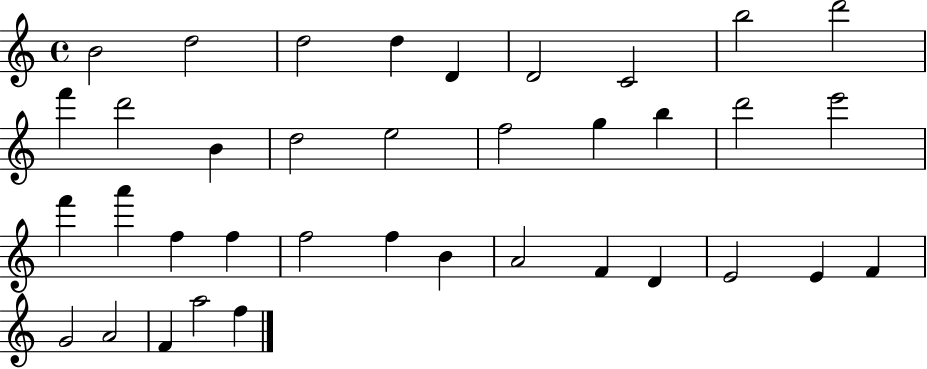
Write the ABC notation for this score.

X:1
T:
M:C
L:1/8
K:C
B4 d4 | d4 d2 D2 | D4 C4 | b4 d'4 |
f'2 d'4 B2 | d4 e4 | f4 g2 b2 | d'4 e'4 |
f'2 a'2 f2 f2 | f4 f2 B2 | A4 F2 D2 | E4 E2 F2 |
G4 A4 | F2 a4 f2 |]